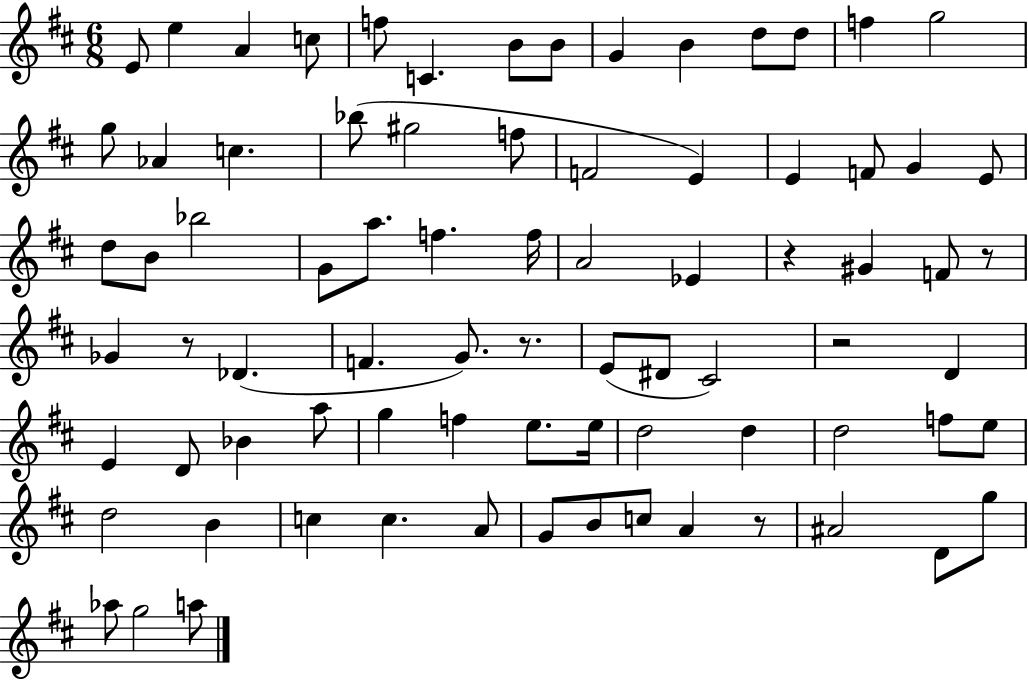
E4/e E5/q A4/q C5/e F5/e C4/q. B4/e B4/e G4/q B4/q D5/e D5/e F5/q G5/h G5/e Ab4/q C5/q. Bb5/e G#5/h F5/e F4/h E4/q E4/q F4/e G4/q E4/e D5/e B4/e Bb5/h G4/e A5/e. F5/q. F5/s A4/h Eb4/q R/q G#4/q F4/e R/e Gb4/q R/e Db4/q. F4/q. G4/e. R/e. E4/e D#4/e C#4/h R/h D4/q E4/q D4/e Bb4/q A5/e G5/q F5/q E5/e. E5/s D5/h D5/q D5/h F5/e E5/e D5/h B4/q C5/q C5/q. A4/e G4/e B4/e C5/e A4/q R/e A#4/h D4/e G5/e Ab5/e G5/h A5/e